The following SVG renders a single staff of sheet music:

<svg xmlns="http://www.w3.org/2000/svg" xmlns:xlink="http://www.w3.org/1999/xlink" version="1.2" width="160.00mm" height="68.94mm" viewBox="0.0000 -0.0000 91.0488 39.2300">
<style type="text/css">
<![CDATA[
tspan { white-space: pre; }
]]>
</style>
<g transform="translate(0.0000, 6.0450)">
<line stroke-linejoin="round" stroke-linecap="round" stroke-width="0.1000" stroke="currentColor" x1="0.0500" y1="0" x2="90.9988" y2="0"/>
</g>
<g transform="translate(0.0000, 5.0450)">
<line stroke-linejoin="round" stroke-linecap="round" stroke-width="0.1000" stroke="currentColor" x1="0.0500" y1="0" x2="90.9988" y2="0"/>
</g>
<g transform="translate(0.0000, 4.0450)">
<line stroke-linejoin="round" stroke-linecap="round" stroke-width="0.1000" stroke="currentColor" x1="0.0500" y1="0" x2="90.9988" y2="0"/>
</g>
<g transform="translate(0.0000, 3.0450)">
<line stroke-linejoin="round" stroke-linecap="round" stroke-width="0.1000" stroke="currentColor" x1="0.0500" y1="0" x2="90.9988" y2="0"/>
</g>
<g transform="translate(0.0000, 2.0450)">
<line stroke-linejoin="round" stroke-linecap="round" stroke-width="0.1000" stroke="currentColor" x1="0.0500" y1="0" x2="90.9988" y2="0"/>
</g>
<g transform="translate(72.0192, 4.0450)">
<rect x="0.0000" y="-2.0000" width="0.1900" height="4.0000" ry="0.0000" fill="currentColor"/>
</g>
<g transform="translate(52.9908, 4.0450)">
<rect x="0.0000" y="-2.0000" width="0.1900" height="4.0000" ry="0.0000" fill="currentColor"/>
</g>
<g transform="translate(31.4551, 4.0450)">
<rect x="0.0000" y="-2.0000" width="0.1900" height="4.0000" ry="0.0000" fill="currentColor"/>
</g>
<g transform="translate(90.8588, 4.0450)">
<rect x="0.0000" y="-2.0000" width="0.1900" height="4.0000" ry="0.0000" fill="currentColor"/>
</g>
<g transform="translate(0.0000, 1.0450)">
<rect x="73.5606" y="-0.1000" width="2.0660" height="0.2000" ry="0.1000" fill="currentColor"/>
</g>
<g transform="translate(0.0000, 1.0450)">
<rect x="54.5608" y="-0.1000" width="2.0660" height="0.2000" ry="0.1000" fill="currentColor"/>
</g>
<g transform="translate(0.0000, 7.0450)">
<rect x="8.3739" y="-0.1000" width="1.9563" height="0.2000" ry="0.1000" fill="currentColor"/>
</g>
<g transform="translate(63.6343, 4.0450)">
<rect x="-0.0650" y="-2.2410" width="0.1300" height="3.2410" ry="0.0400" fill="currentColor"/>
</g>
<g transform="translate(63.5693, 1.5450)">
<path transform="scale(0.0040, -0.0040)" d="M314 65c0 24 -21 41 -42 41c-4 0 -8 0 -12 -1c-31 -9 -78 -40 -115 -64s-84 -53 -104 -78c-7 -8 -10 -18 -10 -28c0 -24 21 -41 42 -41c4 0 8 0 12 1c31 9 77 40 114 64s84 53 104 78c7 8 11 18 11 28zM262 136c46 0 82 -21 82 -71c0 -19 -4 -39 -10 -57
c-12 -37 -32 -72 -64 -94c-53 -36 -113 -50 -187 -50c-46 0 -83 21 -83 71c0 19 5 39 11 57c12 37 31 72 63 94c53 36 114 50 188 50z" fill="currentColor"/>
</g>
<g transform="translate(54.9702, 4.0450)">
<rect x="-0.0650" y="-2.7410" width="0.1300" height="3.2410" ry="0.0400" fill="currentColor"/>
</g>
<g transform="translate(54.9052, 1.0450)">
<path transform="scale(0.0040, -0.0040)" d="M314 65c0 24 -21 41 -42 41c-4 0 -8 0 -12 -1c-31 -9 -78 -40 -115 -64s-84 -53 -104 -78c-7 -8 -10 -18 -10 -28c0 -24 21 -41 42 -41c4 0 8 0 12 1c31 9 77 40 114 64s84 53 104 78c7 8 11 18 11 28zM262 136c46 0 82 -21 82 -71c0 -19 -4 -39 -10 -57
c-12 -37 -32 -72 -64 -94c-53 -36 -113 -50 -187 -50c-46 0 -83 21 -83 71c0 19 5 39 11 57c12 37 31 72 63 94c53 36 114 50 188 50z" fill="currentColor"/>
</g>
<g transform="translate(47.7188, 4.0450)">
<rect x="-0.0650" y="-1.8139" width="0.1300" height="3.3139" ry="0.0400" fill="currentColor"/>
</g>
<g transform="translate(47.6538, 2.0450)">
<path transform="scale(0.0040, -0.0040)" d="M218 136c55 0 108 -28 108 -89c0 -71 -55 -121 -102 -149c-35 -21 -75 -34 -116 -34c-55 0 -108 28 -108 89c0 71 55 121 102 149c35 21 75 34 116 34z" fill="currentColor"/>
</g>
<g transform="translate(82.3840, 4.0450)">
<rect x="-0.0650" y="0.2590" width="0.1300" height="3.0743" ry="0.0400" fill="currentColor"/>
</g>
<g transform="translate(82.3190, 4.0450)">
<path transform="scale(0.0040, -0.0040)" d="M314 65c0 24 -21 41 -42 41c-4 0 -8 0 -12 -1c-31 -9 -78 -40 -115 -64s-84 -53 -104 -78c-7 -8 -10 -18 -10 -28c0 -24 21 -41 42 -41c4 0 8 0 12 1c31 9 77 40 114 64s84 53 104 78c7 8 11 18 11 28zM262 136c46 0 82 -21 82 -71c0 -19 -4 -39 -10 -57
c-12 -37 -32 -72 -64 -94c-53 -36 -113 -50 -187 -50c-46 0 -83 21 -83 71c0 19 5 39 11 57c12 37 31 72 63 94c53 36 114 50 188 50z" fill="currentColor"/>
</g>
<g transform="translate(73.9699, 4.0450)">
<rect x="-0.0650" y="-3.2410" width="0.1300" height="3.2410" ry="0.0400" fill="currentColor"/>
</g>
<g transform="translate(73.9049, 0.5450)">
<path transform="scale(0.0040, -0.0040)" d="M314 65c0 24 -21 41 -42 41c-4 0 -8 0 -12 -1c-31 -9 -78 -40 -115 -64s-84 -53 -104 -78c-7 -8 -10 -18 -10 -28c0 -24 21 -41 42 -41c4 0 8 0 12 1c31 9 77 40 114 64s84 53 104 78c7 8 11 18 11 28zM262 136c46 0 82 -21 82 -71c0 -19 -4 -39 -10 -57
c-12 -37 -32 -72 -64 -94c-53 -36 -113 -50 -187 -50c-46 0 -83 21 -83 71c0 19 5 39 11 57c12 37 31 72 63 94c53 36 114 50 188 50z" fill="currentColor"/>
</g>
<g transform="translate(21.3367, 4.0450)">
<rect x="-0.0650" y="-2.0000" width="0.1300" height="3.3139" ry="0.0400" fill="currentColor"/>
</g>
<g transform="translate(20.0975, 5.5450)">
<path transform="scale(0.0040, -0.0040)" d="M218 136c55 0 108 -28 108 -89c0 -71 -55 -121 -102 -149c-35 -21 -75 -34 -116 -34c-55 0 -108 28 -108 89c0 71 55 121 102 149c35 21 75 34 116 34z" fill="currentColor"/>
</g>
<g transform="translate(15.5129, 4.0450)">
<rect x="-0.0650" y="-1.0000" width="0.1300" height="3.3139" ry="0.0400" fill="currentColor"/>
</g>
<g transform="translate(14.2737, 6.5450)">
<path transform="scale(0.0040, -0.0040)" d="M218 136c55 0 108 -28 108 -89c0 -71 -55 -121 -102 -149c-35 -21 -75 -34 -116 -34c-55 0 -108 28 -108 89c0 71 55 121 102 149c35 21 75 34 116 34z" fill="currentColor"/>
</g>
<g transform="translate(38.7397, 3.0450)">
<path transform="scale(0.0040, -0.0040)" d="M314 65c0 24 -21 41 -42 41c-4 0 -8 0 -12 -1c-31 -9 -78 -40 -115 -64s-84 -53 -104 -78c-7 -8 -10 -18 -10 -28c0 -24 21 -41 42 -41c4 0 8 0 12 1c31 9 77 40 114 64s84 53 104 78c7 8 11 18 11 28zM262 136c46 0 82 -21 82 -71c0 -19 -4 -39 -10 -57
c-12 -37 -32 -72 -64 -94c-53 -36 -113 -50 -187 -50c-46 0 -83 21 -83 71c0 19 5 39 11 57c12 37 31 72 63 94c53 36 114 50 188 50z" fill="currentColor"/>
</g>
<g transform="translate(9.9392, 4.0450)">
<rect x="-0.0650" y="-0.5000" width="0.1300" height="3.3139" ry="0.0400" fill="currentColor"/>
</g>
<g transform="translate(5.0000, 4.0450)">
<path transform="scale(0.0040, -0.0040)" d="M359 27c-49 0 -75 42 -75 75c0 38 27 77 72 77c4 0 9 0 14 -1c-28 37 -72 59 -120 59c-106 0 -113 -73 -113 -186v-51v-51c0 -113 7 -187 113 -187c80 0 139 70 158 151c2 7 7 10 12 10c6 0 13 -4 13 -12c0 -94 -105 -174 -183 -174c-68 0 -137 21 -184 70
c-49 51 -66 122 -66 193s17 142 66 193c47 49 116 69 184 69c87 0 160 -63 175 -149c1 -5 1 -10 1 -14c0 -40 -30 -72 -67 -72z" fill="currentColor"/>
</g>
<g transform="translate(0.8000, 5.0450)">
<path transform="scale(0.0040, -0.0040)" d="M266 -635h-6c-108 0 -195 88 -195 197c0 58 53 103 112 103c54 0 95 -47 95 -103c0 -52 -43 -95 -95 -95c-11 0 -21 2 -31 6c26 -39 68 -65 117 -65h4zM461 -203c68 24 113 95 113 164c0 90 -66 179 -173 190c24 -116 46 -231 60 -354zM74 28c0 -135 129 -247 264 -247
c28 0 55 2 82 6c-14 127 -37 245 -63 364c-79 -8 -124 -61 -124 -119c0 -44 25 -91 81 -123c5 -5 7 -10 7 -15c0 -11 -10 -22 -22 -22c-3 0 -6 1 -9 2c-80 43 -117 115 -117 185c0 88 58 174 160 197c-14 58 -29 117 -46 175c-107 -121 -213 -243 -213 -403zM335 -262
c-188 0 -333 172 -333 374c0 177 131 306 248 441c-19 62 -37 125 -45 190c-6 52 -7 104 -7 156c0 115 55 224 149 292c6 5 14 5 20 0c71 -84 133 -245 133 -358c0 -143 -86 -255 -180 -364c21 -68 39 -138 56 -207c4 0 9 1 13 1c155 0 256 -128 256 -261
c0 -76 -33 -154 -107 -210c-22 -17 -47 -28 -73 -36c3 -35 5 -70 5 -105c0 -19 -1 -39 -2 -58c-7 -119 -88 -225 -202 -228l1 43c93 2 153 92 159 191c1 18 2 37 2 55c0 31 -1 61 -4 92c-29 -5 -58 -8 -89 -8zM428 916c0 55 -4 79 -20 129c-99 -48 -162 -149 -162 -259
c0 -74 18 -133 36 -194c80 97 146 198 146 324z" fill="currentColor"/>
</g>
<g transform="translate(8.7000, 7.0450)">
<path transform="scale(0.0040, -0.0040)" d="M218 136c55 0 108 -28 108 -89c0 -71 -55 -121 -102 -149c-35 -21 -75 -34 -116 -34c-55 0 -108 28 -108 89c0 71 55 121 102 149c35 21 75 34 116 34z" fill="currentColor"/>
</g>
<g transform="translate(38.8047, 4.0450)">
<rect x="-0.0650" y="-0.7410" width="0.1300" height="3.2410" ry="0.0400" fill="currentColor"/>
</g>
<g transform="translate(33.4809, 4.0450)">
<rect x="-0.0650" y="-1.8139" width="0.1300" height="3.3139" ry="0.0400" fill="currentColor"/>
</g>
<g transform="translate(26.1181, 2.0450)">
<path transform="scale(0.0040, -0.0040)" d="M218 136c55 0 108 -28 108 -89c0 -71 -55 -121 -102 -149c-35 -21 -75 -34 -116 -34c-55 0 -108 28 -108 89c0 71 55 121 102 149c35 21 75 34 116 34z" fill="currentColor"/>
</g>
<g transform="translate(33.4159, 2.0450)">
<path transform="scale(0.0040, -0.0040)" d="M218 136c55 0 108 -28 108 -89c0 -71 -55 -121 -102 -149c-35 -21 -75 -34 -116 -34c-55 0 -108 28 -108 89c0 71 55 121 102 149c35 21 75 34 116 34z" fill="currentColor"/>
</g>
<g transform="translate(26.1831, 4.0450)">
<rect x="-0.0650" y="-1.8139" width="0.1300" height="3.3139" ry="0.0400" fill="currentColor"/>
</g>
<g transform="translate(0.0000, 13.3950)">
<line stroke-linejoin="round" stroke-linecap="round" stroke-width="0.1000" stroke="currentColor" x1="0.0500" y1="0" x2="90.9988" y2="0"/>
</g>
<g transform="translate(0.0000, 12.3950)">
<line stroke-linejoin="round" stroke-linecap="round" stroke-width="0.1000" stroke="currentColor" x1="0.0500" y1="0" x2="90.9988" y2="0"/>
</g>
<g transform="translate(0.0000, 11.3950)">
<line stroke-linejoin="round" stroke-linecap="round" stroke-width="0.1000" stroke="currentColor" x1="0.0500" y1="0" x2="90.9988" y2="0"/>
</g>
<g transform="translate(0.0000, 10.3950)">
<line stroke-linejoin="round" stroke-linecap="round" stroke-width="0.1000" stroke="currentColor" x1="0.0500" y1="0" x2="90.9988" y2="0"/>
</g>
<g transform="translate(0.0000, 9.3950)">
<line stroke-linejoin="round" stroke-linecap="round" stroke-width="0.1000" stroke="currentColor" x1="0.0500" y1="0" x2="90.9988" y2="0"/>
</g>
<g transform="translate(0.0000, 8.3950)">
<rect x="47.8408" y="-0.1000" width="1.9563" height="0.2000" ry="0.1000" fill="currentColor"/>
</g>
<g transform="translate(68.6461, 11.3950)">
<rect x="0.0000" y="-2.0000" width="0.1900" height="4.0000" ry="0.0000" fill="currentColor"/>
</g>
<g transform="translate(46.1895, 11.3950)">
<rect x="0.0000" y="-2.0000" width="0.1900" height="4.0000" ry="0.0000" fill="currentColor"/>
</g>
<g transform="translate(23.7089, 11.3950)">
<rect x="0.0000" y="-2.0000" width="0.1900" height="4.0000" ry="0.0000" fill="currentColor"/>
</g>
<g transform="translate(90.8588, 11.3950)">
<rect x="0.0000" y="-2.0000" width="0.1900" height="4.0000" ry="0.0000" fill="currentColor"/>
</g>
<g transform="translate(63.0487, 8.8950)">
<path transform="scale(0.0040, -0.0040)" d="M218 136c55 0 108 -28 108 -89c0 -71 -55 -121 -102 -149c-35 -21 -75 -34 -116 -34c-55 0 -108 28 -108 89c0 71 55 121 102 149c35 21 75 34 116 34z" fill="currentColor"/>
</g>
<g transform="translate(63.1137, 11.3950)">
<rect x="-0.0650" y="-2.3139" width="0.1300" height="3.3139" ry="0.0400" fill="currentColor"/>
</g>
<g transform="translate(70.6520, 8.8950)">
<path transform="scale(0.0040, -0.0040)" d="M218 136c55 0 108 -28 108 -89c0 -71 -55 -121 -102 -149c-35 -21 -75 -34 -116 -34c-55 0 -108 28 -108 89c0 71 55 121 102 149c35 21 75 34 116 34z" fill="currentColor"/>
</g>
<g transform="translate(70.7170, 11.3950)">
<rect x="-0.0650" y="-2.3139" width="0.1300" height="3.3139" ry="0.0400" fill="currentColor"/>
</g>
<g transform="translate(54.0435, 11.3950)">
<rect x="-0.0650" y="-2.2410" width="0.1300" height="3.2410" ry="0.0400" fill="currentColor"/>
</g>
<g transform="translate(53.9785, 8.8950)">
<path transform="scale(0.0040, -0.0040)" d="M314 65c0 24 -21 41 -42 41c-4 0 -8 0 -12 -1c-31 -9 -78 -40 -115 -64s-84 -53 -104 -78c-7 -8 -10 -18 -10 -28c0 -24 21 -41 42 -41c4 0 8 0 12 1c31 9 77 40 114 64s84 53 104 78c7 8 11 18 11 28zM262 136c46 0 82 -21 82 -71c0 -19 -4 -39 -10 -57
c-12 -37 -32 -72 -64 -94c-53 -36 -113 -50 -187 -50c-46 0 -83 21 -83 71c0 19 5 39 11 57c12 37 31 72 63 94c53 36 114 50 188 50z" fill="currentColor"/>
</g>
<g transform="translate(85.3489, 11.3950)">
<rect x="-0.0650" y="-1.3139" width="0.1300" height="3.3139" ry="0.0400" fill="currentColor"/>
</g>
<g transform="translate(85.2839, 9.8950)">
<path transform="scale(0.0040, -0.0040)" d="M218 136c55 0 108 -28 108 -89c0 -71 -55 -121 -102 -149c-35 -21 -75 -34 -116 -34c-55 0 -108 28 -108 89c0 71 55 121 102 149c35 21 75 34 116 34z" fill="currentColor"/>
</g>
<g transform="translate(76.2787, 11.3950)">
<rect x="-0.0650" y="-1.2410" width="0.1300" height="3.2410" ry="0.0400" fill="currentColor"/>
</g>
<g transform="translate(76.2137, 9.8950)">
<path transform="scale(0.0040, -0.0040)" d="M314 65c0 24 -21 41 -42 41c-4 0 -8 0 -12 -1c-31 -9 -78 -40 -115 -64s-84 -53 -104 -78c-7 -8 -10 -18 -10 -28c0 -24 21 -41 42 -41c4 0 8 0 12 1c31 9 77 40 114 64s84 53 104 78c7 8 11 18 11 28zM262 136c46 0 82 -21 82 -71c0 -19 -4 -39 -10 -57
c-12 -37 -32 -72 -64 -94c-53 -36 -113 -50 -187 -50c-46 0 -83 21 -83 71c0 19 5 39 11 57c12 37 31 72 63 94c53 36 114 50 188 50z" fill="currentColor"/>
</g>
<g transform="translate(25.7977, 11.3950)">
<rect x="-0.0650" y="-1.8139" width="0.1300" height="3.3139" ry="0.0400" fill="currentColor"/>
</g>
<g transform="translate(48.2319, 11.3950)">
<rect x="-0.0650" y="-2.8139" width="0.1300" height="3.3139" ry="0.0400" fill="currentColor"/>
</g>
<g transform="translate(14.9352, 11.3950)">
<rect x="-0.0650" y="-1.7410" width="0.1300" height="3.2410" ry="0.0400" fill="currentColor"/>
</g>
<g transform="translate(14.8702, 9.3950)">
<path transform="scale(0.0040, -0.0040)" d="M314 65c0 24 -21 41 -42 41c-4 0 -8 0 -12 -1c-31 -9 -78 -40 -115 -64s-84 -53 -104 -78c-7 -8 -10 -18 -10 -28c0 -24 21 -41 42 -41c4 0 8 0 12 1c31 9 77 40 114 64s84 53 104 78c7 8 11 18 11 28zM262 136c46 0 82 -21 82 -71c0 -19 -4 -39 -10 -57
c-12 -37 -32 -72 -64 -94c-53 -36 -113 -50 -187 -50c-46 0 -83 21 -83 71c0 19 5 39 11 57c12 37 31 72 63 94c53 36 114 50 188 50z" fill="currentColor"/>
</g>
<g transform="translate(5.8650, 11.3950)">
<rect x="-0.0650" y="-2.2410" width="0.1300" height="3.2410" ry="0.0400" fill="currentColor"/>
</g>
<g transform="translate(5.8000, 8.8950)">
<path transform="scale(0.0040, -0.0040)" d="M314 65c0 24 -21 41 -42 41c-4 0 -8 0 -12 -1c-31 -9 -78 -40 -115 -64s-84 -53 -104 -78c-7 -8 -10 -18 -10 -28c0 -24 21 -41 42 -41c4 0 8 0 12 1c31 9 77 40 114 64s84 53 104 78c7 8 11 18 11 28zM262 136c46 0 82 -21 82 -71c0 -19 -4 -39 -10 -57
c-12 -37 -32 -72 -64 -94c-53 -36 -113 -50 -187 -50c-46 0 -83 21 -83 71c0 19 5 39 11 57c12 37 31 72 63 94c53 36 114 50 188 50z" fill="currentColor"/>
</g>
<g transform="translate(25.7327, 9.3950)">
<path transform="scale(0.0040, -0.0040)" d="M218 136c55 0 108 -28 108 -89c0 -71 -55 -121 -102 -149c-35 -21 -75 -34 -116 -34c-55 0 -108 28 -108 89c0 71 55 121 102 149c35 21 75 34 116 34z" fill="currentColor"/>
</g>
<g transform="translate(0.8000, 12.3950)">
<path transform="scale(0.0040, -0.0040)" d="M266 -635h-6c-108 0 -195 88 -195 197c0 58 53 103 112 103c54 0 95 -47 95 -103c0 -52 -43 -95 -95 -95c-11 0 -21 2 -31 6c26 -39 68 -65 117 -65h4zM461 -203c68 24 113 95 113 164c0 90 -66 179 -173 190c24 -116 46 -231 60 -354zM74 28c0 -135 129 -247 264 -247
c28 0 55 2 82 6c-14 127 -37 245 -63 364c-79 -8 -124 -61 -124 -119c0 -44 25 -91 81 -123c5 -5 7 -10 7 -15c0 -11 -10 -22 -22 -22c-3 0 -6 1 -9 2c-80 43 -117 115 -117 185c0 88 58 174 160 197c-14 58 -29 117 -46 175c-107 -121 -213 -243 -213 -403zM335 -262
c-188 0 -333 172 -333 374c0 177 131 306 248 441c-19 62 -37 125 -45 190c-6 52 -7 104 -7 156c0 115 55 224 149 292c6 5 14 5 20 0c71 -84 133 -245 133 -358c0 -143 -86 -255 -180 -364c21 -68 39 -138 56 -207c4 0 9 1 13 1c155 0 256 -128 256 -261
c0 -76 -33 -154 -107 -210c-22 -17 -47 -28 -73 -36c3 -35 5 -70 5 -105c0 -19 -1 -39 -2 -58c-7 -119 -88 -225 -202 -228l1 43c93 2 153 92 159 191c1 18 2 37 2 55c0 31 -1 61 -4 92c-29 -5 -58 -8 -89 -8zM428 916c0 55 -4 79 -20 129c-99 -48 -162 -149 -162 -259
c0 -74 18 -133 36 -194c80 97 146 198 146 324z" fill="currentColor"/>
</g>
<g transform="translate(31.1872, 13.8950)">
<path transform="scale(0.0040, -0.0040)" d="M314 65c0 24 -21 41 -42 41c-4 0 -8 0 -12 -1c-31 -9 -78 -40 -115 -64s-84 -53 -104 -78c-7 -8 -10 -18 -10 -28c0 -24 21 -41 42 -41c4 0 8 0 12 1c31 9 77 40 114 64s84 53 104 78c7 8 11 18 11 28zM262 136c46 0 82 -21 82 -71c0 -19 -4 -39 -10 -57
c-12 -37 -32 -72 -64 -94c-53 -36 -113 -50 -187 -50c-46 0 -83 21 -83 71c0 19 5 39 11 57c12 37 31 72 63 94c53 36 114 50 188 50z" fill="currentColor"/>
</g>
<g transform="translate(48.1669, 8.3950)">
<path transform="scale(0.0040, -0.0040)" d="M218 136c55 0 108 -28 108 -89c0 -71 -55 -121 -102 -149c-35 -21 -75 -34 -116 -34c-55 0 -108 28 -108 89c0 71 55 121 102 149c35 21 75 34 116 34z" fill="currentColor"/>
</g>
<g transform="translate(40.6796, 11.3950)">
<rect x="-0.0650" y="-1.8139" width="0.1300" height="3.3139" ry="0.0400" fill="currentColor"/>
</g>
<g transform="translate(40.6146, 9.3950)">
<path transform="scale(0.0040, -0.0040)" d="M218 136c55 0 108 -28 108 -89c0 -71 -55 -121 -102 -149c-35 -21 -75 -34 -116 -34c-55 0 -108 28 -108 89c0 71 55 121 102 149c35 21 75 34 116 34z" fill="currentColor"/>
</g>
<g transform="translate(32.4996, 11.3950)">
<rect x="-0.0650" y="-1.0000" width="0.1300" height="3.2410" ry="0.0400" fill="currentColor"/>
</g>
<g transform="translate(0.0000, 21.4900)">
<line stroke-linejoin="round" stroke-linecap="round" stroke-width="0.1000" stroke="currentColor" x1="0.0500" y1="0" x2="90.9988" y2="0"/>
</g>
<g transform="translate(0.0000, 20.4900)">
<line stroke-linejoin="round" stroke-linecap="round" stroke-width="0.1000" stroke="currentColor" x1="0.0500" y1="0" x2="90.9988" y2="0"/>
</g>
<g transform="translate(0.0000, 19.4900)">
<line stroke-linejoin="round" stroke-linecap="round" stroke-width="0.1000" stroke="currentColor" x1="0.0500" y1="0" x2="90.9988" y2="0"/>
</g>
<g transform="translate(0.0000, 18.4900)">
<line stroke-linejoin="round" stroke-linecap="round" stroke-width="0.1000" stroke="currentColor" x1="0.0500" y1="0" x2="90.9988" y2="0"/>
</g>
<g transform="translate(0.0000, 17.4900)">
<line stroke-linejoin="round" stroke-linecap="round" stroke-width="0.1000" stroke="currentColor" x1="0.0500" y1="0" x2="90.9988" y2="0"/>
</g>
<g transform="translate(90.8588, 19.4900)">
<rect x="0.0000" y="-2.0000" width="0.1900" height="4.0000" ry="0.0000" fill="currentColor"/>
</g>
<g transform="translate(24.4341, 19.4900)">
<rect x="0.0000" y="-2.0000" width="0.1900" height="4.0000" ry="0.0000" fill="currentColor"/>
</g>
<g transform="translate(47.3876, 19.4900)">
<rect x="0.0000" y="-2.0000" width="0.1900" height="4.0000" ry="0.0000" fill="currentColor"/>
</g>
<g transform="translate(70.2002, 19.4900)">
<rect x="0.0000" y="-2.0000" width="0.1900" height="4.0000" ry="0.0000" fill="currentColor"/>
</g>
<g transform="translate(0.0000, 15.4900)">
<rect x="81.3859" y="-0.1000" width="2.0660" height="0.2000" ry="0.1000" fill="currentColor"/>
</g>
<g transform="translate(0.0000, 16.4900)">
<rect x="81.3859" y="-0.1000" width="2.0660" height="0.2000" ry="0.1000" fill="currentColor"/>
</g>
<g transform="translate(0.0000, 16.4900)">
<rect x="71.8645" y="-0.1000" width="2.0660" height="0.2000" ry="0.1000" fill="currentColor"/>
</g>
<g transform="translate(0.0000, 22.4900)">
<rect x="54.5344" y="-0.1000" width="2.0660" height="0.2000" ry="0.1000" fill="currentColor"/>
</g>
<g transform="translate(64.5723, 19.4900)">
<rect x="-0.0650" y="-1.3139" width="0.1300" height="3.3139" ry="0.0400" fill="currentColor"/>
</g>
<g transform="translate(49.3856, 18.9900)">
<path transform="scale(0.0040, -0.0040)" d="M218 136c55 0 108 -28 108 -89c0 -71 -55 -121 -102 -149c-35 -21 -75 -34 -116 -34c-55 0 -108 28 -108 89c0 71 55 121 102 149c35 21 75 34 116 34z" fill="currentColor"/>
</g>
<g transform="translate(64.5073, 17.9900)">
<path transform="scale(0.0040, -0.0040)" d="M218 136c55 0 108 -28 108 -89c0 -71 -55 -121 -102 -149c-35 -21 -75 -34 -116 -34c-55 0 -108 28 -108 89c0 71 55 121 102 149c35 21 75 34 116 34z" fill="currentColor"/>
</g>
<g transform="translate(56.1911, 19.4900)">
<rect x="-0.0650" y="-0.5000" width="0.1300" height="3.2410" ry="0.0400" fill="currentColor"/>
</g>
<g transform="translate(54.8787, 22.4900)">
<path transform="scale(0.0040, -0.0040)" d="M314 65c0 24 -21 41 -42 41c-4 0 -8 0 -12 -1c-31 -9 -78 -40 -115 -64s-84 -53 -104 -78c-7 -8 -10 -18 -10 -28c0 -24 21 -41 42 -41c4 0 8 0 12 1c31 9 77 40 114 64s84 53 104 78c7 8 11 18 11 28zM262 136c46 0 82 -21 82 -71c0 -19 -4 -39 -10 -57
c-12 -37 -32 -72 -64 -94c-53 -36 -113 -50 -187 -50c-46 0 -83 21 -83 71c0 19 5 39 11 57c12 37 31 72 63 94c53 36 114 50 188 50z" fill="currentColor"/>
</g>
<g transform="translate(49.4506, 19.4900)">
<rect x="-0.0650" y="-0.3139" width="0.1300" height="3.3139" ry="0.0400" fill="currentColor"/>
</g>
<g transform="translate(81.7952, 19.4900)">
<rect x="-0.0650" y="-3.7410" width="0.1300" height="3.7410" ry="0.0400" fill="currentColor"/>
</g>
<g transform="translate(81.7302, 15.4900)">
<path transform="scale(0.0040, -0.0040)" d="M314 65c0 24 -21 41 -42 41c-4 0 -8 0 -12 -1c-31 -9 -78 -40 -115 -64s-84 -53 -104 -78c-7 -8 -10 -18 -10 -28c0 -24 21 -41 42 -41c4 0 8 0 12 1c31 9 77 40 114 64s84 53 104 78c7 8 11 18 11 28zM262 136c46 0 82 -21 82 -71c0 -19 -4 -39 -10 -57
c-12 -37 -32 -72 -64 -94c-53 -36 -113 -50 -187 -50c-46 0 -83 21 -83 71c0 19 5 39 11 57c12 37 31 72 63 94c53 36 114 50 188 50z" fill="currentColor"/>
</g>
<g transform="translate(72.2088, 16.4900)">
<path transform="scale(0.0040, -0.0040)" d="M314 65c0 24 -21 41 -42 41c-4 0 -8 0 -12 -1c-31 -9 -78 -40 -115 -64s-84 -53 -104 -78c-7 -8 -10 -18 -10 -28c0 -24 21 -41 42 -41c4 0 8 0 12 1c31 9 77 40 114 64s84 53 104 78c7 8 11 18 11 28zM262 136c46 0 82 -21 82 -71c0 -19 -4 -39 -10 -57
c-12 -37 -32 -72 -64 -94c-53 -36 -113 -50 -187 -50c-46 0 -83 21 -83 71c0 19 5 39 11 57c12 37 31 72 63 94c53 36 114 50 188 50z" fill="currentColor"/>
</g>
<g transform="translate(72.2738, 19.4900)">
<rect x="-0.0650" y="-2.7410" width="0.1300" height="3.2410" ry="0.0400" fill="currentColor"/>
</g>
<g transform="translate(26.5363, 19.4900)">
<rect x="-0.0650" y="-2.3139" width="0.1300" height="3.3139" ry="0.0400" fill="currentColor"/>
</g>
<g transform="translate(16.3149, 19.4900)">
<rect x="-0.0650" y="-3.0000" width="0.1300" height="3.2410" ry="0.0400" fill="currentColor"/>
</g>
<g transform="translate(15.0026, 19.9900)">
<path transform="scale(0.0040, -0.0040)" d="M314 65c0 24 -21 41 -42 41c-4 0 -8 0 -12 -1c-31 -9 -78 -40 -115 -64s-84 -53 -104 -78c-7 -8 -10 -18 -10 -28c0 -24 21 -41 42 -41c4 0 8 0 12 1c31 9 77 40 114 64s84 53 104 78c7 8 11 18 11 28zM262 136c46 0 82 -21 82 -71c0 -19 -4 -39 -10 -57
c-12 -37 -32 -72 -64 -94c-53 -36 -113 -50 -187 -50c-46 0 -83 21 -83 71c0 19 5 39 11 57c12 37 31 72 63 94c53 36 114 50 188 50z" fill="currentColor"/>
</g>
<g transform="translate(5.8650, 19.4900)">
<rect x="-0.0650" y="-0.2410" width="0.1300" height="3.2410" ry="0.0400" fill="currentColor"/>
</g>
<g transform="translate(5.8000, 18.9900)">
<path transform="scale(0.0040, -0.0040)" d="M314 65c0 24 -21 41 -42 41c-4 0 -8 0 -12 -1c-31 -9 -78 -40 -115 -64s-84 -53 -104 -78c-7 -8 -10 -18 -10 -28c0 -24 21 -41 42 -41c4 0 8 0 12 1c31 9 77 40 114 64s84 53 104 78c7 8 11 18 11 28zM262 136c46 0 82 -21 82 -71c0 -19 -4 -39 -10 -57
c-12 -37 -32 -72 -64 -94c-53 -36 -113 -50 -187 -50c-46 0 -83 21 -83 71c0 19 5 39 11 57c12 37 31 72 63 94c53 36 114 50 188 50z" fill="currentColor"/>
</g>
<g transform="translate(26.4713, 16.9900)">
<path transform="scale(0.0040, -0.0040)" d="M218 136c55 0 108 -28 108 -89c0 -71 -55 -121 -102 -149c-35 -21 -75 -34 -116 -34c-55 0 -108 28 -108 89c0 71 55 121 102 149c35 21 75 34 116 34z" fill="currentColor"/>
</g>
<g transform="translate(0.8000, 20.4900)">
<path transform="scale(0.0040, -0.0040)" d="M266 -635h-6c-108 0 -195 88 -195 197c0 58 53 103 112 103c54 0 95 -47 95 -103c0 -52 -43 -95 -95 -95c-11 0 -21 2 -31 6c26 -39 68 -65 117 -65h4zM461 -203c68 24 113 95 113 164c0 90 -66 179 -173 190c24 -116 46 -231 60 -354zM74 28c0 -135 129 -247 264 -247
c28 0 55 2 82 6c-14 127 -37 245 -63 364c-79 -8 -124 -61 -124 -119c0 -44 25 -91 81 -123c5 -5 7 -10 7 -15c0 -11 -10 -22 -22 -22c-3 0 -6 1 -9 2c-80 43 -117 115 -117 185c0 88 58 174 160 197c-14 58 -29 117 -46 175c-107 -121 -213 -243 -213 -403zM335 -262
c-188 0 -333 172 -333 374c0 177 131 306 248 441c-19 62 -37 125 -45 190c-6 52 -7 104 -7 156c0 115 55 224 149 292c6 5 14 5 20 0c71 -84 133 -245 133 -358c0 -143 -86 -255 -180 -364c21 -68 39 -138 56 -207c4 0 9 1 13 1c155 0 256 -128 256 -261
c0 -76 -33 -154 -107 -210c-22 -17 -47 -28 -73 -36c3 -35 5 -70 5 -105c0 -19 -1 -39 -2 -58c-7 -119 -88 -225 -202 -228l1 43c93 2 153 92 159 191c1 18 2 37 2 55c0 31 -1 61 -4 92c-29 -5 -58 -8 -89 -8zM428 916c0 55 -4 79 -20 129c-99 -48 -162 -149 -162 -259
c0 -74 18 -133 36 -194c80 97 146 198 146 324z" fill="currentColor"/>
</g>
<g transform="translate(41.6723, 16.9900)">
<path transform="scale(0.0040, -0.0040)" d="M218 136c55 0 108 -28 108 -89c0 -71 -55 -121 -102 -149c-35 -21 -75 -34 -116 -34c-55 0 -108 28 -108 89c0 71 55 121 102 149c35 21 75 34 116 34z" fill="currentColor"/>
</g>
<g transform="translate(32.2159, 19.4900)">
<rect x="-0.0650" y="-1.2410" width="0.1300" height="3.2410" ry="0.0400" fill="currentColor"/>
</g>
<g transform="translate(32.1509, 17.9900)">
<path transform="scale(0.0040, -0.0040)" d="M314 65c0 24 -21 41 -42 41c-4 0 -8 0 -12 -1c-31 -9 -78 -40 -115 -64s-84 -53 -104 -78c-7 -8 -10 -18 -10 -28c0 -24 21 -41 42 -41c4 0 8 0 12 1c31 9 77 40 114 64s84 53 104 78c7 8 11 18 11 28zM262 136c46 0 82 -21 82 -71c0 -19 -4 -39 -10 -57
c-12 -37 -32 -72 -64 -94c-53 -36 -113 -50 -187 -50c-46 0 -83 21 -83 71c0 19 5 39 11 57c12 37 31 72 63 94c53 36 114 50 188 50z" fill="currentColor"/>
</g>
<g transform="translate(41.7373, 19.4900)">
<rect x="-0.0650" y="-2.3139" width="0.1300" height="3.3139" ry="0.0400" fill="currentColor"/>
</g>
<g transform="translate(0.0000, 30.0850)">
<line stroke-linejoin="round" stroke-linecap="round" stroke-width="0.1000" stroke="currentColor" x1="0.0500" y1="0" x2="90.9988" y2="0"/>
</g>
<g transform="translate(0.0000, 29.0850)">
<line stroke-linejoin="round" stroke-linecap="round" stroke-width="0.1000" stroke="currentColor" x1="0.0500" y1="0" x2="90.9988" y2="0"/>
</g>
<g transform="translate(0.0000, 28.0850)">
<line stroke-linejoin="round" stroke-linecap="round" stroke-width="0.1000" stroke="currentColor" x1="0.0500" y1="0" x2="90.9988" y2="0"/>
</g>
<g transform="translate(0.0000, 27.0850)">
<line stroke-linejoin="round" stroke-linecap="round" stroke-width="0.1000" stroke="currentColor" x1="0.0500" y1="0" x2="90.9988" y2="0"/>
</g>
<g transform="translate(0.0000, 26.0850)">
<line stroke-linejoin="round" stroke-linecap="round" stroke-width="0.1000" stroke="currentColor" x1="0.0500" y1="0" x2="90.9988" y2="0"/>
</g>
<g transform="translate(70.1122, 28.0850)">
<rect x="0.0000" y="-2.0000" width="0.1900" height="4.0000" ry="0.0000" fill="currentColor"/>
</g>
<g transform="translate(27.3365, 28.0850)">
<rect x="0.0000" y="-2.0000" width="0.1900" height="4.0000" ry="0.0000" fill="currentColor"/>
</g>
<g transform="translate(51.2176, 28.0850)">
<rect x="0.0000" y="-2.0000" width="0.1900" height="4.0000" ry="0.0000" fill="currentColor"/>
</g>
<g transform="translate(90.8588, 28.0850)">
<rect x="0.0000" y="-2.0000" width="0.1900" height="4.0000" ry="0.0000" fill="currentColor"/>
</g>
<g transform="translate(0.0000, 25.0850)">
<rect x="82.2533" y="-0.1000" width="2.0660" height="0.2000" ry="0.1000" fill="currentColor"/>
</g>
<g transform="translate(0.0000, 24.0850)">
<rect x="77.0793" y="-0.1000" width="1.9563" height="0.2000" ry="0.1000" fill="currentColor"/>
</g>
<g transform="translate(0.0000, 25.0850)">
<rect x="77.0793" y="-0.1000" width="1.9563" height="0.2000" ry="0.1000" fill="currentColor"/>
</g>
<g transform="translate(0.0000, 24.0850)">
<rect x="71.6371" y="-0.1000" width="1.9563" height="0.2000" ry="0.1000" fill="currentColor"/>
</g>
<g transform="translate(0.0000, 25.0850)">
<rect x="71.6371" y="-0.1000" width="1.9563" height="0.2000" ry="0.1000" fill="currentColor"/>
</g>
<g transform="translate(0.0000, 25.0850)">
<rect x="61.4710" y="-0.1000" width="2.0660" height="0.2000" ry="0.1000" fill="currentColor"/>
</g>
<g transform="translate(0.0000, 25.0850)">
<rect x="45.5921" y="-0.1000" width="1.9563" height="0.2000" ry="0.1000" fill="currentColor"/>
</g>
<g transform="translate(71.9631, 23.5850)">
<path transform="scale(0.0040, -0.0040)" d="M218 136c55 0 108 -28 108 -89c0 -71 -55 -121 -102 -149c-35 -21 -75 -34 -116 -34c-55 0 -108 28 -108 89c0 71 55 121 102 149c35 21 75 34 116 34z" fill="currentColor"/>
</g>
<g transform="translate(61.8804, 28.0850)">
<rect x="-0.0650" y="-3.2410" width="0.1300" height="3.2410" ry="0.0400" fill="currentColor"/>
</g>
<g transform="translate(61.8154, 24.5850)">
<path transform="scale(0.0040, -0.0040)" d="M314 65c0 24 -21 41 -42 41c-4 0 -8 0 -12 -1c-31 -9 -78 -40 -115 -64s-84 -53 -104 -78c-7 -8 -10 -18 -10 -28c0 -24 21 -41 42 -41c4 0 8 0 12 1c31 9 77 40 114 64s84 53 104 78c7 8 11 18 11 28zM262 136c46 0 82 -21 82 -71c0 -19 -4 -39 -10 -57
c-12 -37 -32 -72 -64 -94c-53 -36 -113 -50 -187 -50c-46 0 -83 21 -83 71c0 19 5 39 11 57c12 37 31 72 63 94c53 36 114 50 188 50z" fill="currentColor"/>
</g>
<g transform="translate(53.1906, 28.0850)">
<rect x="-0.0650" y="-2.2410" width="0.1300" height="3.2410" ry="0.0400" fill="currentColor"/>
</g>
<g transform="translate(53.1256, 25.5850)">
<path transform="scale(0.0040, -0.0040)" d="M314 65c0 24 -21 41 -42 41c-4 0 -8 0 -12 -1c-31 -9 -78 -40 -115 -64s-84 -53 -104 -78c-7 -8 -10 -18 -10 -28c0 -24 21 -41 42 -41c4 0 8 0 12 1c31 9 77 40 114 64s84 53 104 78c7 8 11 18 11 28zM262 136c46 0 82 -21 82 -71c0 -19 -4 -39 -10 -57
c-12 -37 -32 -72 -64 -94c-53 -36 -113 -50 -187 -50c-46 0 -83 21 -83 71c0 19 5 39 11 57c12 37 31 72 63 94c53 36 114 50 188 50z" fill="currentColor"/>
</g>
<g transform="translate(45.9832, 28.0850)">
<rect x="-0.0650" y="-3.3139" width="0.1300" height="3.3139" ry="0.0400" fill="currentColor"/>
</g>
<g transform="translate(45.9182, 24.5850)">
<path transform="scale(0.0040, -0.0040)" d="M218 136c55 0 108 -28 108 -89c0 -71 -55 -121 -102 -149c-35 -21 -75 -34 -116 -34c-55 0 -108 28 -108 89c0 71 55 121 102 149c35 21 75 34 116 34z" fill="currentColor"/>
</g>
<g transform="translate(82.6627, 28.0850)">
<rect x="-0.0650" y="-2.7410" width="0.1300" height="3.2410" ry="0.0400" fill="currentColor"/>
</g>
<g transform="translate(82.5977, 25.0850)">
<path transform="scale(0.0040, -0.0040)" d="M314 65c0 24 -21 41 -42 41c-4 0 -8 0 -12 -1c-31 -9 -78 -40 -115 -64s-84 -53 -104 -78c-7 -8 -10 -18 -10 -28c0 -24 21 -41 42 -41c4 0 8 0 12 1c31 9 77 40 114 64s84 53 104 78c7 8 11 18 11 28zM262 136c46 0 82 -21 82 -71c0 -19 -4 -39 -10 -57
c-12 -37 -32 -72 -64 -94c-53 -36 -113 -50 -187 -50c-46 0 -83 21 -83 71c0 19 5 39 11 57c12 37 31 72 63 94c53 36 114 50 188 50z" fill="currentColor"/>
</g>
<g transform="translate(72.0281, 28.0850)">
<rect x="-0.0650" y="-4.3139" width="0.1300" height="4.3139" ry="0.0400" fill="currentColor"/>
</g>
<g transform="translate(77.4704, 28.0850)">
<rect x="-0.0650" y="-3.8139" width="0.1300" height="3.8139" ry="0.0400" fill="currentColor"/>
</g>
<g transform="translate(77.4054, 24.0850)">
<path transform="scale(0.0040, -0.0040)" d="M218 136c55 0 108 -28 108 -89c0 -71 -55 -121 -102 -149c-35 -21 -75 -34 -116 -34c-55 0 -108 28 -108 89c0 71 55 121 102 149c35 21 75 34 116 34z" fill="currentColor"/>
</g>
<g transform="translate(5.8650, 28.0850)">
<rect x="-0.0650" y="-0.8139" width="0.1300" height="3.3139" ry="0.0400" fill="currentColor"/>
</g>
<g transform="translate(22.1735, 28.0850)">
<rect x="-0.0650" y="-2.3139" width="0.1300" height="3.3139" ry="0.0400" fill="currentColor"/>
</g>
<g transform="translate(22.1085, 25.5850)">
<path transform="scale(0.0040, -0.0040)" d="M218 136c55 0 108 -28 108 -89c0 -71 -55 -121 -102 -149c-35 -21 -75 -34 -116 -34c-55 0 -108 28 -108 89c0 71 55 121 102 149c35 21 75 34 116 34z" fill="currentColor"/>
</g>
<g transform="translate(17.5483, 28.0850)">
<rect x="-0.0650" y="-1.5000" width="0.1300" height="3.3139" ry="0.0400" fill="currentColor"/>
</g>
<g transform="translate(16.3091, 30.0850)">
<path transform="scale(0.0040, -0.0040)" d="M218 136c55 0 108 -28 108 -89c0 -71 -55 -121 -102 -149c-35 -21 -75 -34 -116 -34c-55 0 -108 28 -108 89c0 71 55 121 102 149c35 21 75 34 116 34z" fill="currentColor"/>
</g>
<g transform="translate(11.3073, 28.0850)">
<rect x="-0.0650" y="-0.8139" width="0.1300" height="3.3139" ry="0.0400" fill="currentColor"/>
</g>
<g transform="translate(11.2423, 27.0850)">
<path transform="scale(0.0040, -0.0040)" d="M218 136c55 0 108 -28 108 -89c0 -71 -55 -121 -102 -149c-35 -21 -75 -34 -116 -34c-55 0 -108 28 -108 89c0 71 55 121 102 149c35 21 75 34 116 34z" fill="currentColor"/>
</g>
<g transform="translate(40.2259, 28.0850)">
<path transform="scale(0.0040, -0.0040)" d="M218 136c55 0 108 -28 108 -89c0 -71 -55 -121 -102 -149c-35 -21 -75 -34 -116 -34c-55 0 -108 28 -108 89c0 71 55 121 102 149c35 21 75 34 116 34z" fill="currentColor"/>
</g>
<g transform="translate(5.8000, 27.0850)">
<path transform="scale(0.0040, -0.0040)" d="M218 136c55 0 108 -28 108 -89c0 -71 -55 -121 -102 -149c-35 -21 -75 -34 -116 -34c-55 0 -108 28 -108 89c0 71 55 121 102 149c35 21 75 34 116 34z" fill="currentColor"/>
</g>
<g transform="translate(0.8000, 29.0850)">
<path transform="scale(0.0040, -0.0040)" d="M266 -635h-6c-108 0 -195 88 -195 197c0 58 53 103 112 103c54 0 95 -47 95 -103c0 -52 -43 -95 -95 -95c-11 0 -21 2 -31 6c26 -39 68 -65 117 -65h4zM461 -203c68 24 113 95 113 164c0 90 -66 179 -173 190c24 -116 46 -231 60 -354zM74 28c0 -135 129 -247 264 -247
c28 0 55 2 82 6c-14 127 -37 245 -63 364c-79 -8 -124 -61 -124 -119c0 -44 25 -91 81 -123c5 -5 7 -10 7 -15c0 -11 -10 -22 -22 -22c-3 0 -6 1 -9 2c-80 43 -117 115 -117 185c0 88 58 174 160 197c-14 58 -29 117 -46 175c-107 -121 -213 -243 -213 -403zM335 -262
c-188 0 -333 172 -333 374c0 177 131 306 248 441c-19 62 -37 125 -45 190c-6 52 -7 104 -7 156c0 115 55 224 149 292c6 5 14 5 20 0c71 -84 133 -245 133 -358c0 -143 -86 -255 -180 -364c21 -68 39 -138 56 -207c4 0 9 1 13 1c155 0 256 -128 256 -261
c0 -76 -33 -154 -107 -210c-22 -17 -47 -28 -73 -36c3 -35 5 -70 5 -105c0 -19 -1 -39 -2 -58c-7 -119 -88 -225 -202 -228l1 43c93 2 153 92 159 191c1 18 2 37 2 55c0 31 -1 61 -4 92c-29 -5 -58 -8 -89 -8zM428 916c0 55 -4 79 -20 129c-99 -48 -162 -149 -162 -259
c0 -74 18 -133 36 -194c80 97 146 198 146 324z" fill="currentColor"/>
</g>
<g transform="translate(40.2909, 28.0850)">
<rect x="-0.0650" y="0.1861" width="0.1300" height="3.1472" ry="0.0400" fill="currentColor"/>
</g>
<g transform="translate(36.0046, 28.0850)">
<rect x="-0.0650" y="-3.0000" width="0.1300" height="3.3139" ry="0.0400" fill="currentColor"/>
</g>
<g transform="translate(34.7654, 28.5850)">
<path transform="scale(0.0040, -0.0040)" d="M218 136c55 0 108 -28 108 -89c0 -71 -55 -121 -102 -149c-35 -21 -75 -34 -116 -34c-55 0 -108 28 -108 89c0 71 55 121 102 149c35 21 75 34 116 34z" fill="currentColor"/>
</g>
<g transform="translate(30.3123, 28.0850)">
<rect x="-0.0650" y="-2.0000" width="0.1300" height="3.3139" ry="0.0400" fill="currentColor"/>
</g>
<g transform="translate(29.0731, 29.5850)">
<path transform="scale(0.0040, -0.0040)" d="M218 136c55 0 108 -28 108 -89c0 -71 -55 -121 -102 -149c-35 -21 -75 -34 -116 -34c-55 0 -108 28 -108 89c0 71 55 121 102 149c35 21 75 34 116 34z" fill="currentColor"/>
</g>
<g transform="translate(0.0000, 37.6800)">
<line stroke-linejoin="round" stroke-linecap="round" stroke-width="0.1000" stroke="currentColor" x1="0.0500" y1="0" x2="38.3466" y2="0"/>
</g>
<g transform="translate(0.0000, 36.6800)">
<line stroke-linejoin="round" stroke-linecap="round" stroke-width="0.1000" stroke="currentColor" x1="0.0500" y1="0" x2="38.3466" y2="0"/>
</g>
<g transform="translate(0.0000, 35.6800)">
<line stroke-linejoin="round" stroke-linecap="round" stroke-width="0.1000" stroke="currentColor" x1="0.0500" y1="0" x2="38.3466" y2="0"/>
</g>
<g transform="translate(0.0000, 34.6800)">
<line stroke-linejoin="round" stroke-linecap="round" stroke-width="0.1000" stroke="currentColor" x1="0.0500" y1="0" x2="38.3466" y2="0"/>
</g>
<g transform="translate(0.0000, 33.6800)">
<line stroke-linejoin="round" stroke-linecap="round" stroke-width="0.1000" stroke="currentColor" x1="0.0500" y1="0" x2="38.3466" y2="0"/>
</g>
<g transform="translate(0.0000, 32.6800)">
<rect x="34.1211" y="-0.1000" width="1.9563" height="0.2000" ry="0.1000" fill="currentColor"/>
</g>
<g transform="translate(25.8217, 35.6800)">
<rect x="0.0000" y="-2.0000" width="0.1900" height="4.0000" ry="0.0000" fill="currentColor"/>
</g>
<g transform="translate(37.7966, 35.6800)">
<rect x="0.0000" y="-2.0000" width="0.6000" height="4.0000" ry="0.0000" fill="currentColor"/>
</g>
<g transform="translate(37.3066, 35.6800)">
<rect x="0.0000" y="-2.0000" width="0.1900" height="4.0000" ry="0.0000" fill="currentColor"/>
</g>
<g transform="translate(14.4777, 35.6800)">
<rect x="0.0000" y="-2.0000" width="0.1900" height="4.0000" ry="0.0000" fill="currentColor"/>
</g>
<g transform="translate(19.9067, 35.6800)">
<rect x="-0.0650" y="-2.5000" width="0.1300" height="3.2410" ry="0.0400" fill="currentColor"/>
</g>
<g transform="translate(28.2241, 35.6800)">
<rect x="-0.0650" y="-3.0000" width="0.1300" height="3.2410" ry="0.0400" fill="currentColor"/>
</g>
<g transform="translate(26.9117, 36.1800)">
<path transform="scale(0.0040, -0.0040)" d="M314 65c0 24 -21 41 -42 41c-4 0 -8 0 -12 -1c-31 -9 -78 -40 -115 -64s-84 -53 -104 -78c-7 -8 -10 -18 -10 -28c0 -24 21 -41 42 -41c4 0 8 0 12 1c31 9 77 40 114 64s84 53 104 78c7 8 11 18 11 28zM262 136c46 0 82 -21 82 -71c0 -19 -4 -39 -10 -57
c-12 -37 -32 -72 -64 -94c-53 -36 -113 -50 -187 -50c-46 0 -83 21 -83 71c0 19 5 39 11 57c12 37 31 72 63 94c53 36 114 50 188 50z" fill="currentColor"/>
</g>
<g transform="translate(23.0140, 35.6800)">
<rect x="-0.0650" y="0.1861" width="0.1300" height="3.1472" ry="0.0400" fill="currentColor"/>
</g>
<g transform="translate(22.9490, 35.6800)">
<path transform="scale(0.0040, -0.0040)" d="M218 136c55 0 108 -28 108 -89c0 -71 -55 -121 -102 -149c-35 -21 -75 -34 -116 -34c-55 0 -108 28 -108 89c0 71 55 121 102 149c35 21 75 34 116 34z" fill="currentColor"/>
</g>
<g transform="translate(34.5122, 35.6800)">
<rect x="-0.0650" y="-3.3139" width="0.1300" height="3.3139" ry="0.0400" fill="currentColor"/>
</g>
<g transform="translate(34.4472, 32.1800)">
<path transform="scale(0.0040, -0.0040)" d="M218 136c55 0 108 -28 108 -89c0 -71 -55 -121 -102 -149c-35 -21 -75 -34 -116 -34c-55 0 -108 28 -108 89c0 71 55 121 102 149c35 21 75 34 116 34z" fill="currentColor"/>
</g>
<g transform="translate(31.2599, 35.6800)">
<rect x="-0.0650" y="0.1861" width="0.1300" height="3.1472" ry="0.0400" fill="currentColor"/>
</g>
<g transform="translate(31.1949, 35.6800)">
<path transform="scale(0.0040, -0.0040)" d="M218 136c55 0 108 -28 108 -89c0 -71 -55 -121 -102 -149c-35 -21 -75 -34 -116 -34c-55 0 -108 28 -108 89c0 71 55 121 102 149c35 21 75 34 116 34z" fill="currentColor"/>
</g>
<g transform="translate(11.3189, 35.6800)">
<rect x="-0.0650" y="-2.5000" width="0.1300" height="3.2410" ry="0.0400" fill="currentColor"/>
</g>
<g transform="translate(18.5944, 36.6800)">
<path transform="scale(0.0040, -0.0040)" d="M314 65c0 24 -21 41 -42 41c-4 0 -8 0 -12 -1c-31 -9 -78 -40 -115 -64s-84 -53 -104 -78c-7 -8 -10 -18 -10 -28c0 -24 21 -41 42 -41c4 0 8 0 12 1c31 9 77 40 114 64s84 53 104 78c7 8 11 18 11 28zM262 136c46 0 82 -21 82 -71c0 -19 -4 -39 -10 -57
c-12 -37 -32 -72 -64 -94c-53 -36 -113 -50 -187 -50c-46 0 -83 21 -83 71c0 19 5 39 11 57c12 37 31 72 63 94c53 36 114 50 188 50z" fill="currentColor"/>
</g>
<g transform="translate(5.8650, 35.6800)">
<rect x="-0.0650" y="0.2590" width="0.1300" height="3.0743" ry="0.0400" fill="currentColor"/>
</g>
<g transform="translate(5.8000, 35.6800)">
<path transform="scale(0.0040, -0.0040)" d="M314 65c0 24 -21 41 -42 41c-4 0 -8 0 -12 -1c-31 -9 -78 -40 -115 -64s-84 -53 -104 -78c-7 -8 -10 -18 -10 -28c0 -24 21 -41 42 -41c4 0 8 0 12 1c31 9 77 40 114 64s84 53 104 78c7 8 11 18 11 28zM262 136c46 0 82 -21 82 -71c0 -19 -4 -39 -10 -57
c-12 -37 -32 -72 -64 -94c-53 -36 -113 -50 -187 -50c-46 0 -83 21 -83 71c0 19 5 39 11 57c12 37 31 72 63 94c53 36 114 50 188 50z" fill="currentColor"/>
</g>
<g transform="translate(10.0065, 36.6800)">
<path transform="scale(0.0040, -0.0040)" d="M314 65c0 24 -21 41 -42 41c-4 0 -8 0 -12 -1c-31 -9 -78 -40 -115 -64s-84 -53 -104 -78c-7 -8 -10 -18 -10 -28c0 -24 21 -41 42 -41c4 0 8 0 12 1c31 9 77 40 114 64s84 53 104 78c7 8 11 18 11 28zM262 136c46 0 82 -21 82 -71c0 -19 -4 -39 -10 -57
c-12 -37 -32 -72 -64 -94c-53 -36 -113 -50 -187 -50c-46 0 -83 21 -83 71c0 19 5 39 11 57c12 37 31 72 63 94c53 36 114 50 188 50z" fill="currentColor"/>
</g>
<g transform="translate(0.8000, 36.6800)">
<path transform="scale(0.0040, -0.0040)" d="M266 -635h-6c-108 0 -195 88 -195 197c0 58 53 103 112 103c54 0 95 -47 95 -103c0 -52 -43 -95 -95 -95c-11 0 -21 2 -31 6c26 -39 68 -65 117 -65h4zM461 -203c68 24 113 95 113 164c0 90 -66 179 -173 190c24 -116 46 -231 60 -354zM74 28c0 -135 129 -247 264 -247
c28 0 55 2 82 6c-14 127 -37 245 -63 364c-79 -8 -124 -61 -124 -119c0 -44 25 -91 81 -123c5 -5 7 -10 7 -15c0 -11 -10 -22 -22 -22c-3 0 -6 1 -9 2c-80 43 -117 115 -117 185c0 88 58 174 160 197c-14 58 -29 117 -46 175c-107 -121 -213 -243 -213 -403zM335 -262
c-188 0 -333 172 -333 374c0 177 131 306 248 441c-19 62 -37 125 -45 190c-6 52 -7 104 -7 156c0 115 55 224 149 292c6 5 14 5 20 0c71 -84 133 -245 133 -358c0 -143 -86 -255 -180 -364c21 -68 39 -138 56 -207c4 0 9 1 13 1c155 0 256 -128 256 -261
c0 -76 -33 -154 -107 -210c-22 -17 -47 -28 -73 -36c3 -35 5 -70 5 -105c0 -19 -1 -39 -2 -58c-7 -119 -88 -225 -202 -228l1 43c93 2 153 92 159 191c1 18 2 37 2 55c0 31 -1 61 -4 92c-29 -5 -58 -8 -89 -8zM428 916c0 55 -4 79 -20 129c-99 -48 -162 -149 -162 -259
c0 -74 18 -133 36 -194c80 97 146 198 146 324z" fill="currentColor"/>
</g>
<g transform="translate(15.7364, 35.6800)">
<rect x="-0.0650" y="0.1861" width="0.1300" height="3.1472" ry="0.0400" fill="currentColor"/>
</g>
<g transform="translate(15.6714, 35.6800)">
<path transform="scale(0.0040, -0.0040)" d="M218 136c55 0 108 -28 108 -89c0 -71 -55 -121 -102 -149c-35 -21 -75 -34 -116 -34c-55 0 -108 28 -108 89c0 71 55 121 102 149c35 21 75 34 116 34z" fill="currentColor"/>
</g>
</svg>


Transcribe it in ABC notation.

X:1
T:
M:C
L:1/8
K:C
C2 D2 F2 f2 | f2 d4 f2 | a4 g4 | b4 B4 |
g4 f4 | f2 D4 f2 | a2 g4 g2 | g2 e4 e2 |
c4 A4 | g2 e4 g2 | c2 C4 e2 | a4 c'4 |
d2 d2 E2 g2 | F2 A2 B2 b2 | g4 b4 | d'2 c'2 a4 |
B4 G4 | B2 G4 B2 | A4 B2 b2 |]